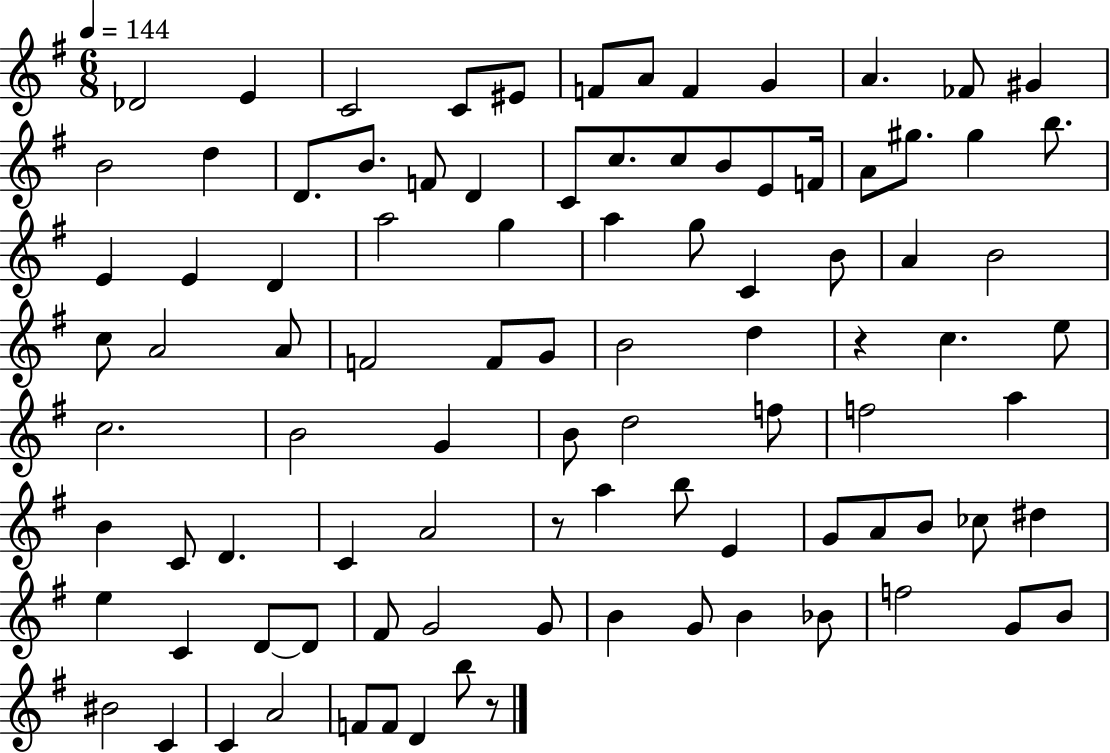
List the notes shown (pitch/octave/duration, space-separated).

Db4/h E4/q C4/h C4/e E#4/e F4/e A4/e F4/q G4/q A4/q. Fb4/e G#4/q B4/h D5/q D4/e. B4/e. F4/e D4/q C4/e C5/e. C5/e B4/e E4/e F4/s A4/e G#5/e. G#5/q B5/e. E4/q E4/q D4/q A5/h G5/q A5/q G5/e C4/q B4/e A4/q B4/h C5/e A4/h A4/e F4/h F4/e G4/e B4/h D5/q R/q C5/q. E5/e C5/h. B4/h G4/q B4/e D5/h F5/e F5/h A5/q B4/q C4/e D4/q. C4/q A4/h R/e A5/q B5/e E4/q G4/e A4/e B4/e Cb5/e D#5/q E5/q C4/q D4/e D4/e F#4/e G4/h G4/e B4/q G4/e B4/q Bb4/e F5/h G4/e B4/e B#4/h C4/q C4/q A4/h F4/e F4/e D4/q B5/e R/e